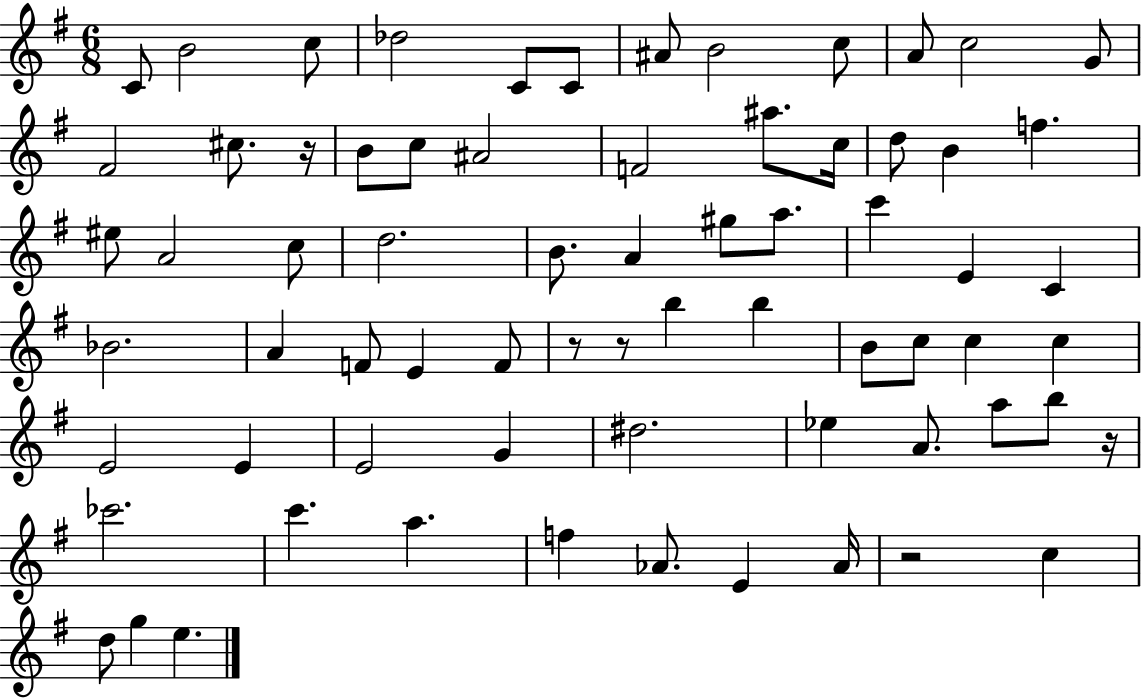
X:1
T:
M:6/8
L:1/8
K:G
C B4 c | _d4 C C | ^A B4 c | A c4 G |
F4 ^c3/2 z/2 | B c ^A4 | =F4 ^a3/2 c/2 | d B2 =f3 |
^e A4 c | d6 | B3/2 A2 ^g a3/2 | c'2 E2 C2 |
_B6 | A2 =F E2 =F | z z b2 b2 | B c c2 c2 |
E4 E2 | E4 G2 | ^d6 | _e2 A3/2 a b z/2 |
_c'6 | c'3 a3 | =f2 _A3/2 E2 _A/2 | z4 c2 |
d g2 e3 |]